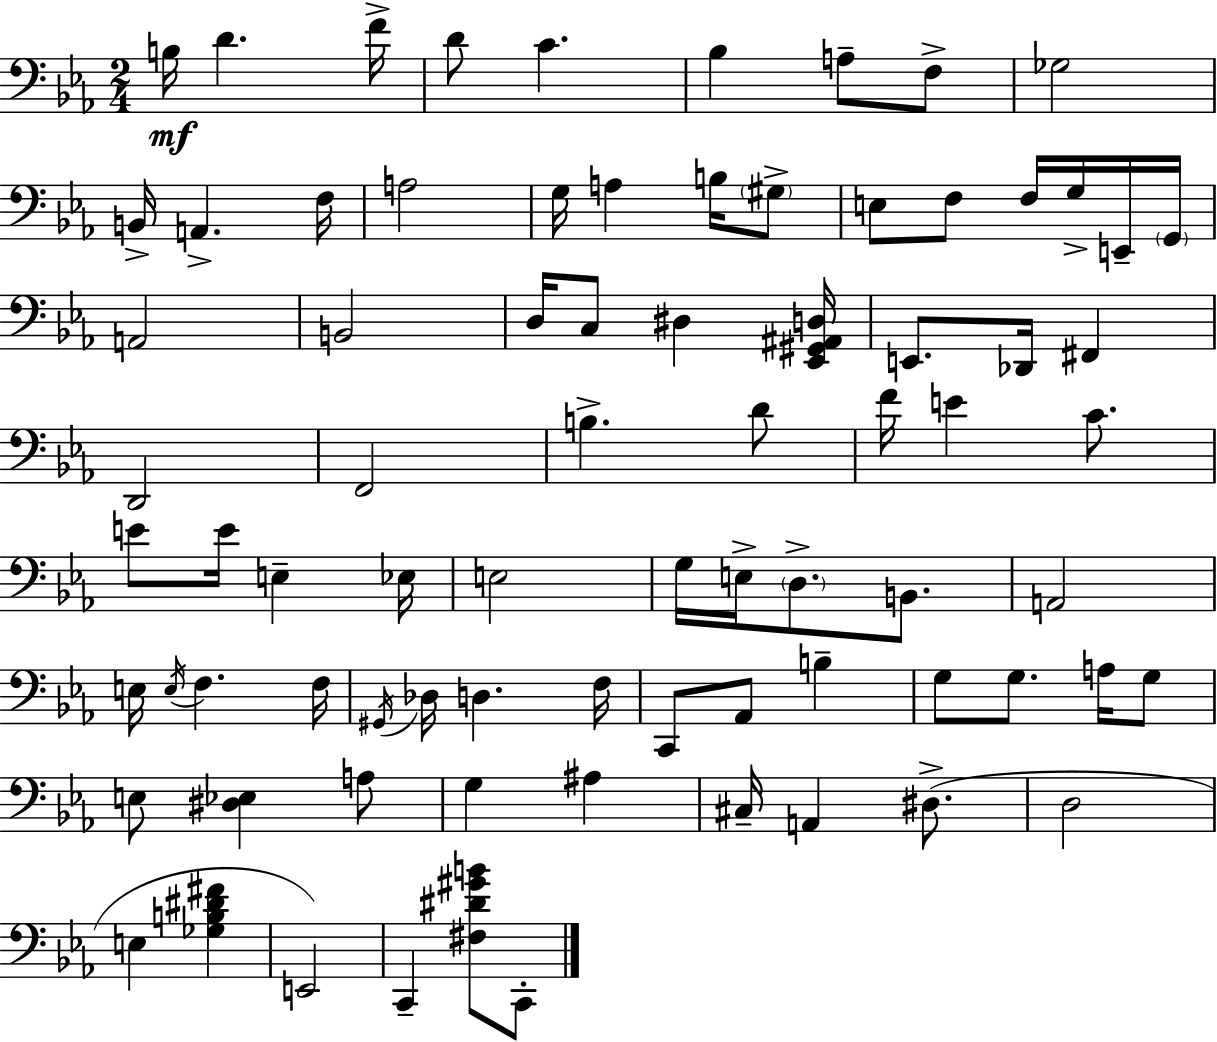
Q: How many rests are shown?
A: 0